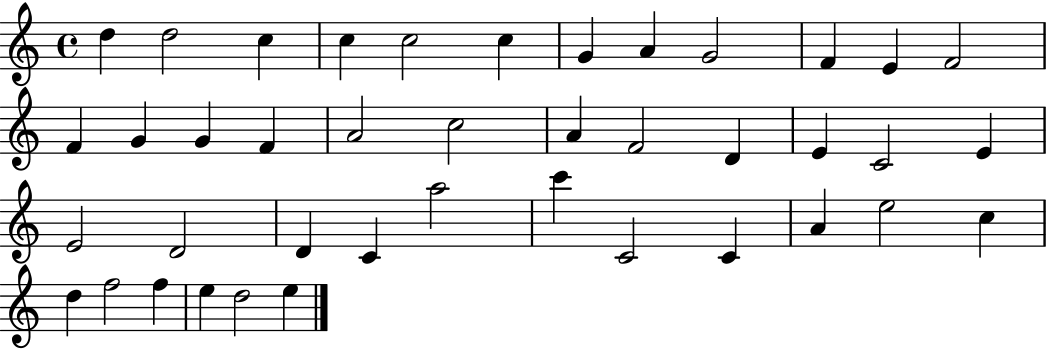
X:1
T:
M:C
L:1/8
K:C
d2 d4 c2 | c2 c4 c2 | G2 A2 G4 | F2 E2 F4 |
F2 G2 G2 F2 | A4 c4 | A2 F4 D2 | E2 C4 E2 |
E4 D4 | D2 C2 a4 | c'2 C4 C2 | A2 e4 c2 |
d2 f4 f2 | e2 d4 e2 |]